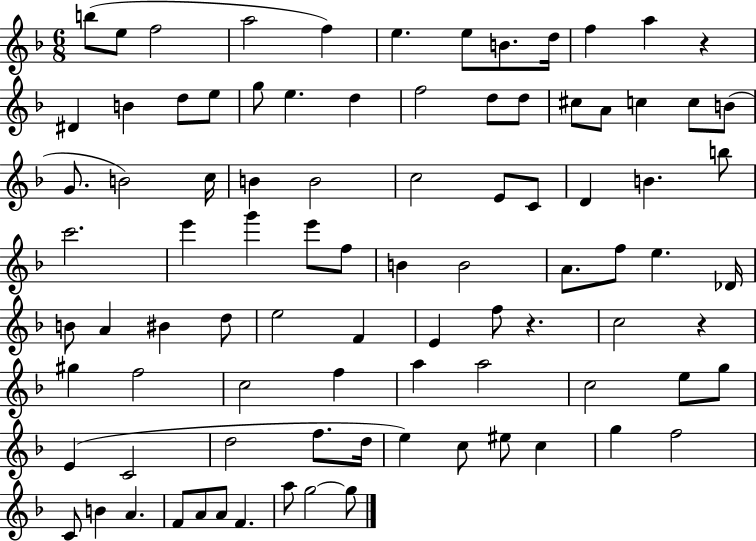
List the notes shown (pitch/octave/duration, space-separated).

B5/e E5/e F5/h A5/h F5/q E5/q. E5/e B4/e. D5/s F5/q A5/q R/q D#4/q B4/q D5/e E5/e G5/e E5/q. D5/q F5/h D5/e D5/e C#5/e A4/e C5/q C5/e B4/e G4/e. B4/h C5/s B4/q B4/h C5/h E4/e C4/e D4/q B4/q. B5/e C6/h. E6/q G6/q E6/e F5/e B4/q B4/h A4/e. F5/e E5/q. Db4/s B4/e A4/q B#4/q D5/e E5/h F4/q E4/q F5/e R/q. C5/h R/q G#5/q F5/h C5/h F5/q A5/q A5/h C5/h E5/e G5/e E4/q C4/h D5/h F5/e. D5/s E5/q C5/e E#5/e C5/q G5/q F5/h C4/e B4/q A4/q. F4/e A4/e A4/e F4/q. A5/e G5/h G5/e